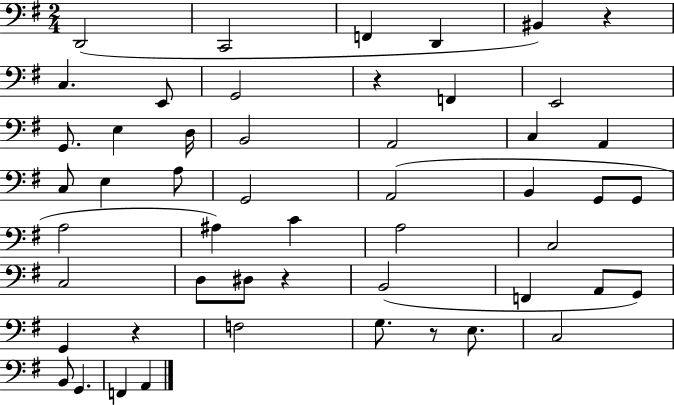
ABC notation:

X:1
T:
M:2/4
L:1/8
K:G clef=bass
(D,,4 | C,,4 | =F,,2 D,,2 | ^B,,2) z2 |
C,3 E,, | G,,4 | z2 =F,,2 | E,,4 |
G,,3/2 E,2 D,/2 | B,,4 | A,,4 | C,2 A,,2 |
C, E,2 A, | G,,4 | (A,,4 | B,,2 G,, G,, |
A,4 | ^A,2) C2 | A,4 | C,4 |
C,4 | D, ^D, z2 | (B,,4 | =F,,2 A,, G,,) |
G,,2 z2 | =F,4 | G,3/2 z E,3/2 | C,4 |
B,, G,,3 | =F,,2 A,,2 |]